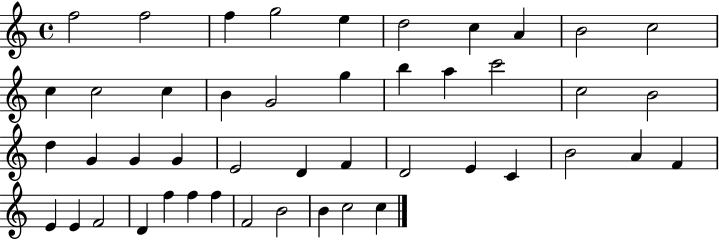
X:1
T:
M:C
L:1/8
K:C
f4 f4 | f2 g4 e2 | d4 c2 A2 | B4 c4 |
c2 c4 c2 | B2 G4 g2 | b2 a2 c'4 | c4 B4 |
d2 G2 G2 G2 | E4 D2 F2 | D4 E2 C2 | B4 A2 F2 |
E2 E2 F4 | D2 f2 f2 f2 | F4 B4 | B2 c4 c2 |]